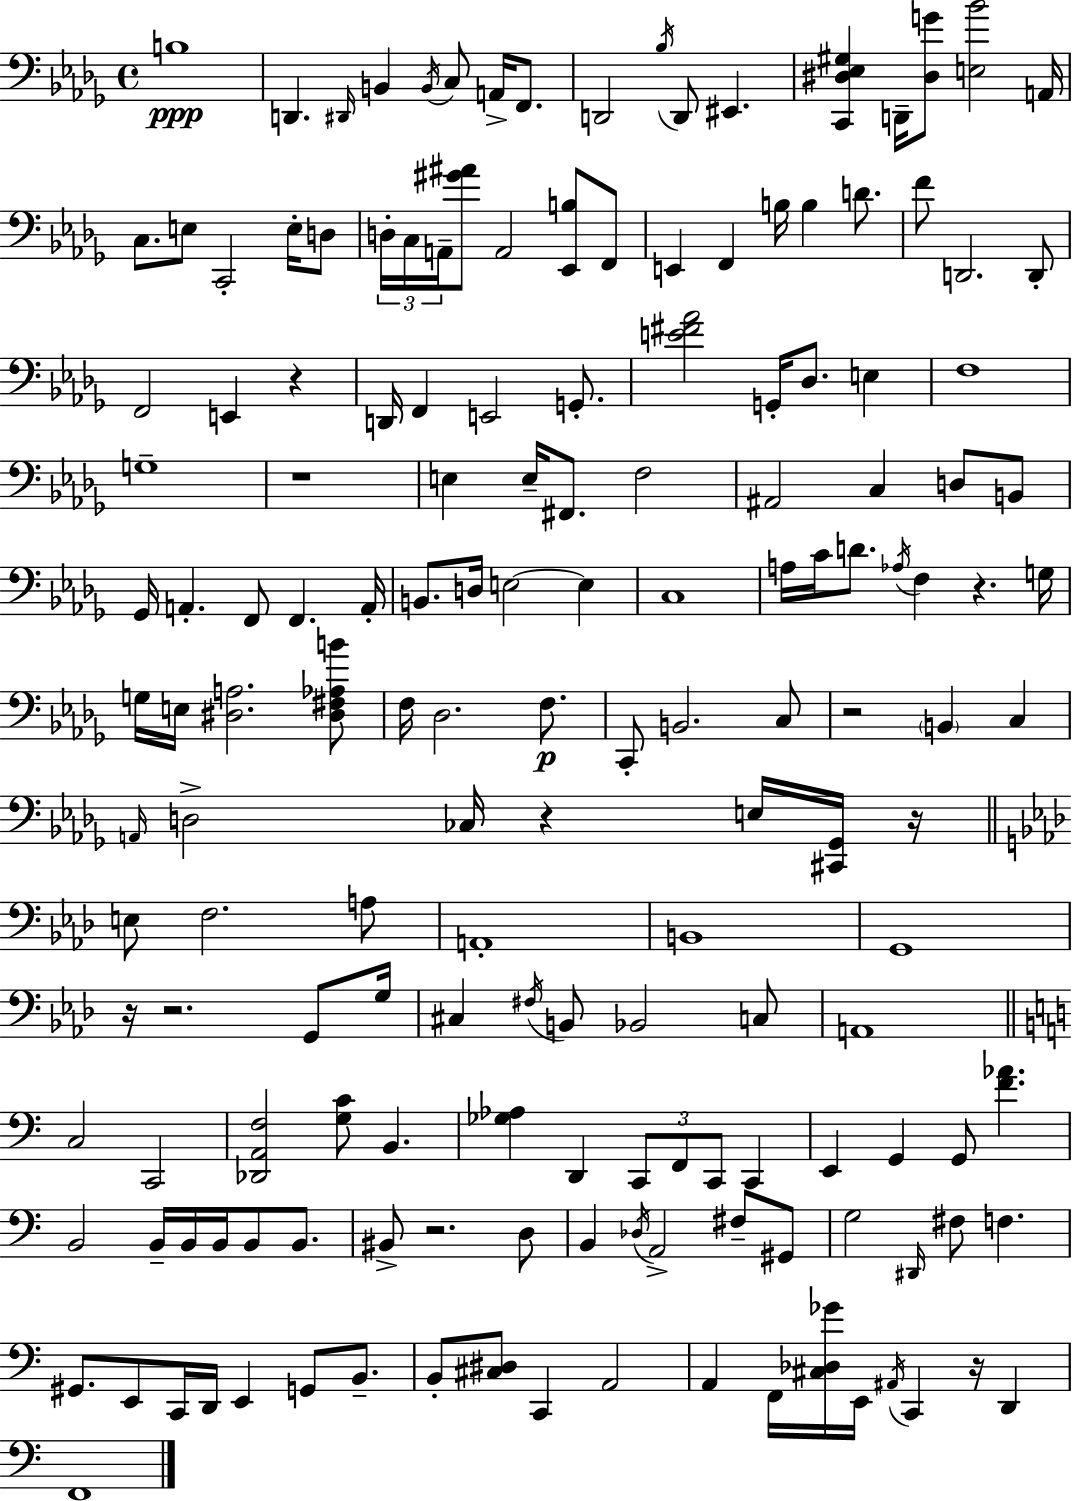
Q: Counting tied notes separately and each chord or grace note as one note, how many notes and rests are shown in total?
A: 165